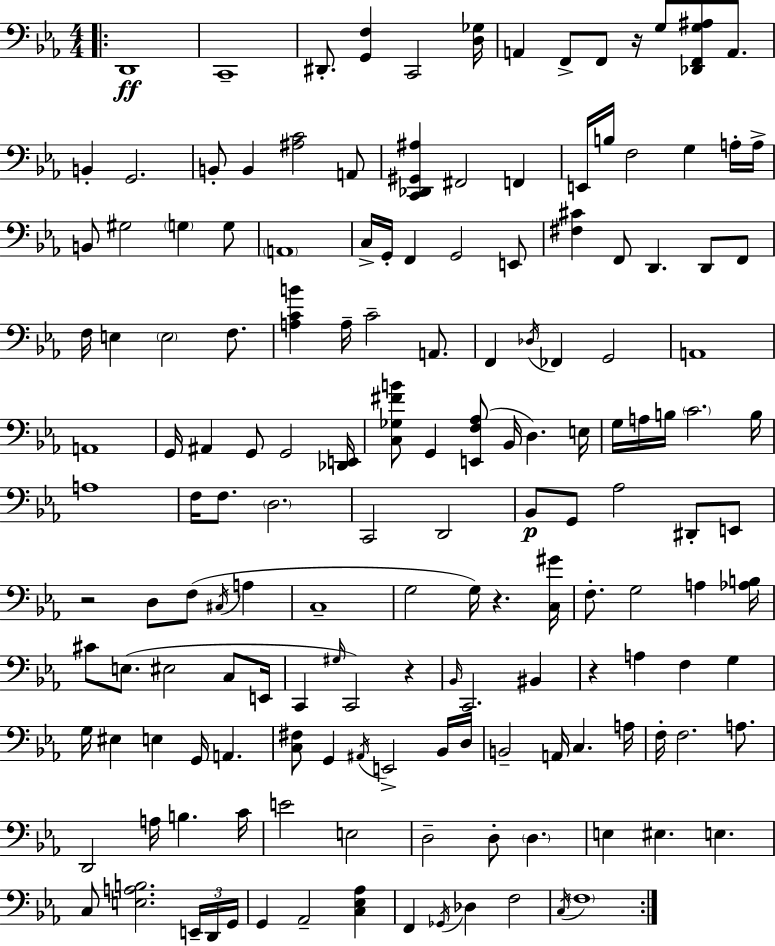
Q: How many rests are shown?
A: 5